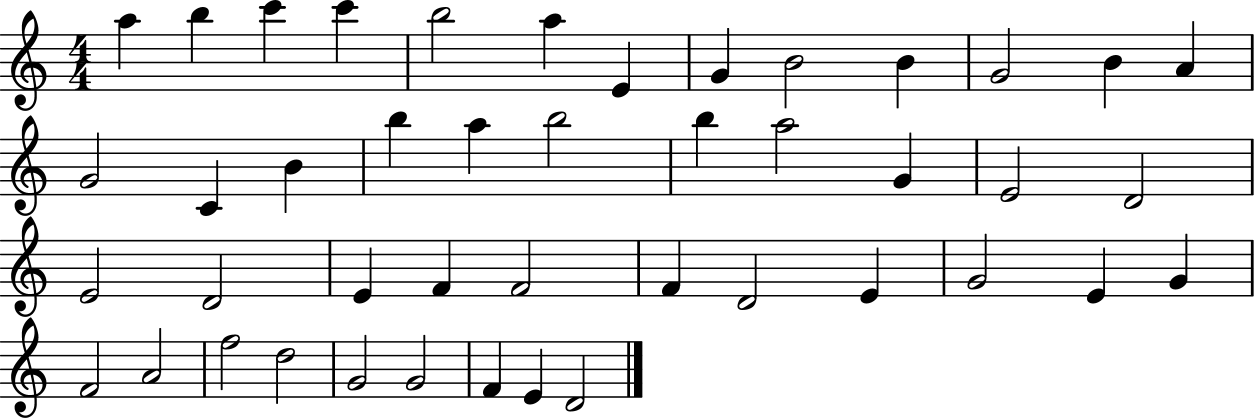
X:1
T:
M:4/4
L:1/8
K:C
a2 b2 c'2 c'2 | b4 a2 E2 | G2 B4 B2 | G4 B2 A2 |
G4 C2 B2 | b2 a2 b4 | b2 a4 G2 | E4 D4 |
E4 D4 | E2 F2 F4 | F2 D4 E2 | G4 E2 G2 |
F4 A4 | f4 d4 | G4 G4 | F2 E2 D4 |]